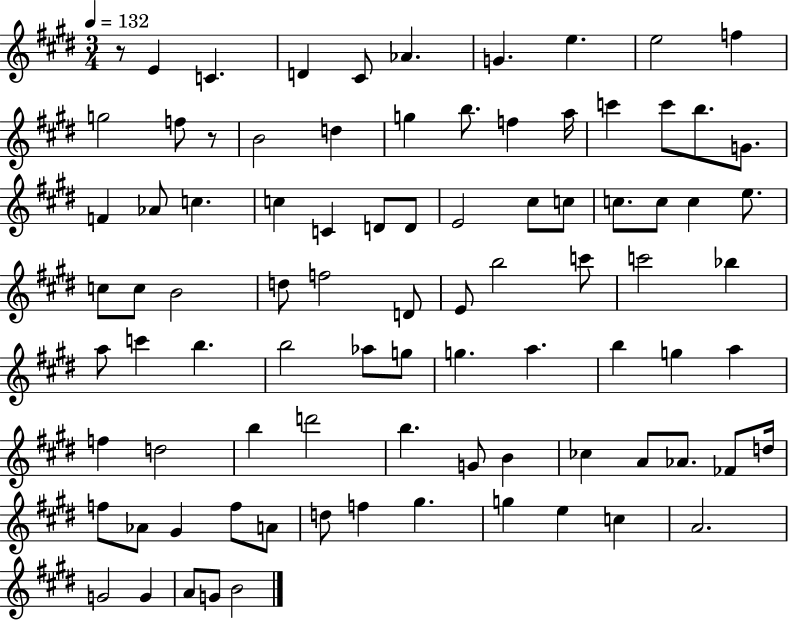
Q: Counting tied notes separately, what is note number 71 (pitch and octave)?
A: Ab4